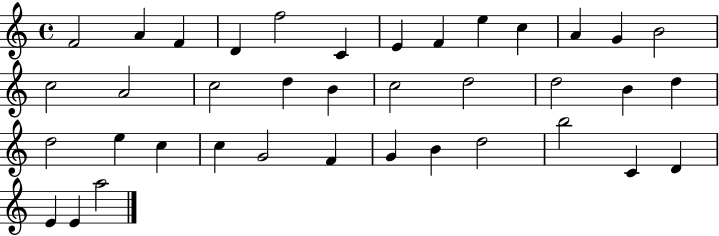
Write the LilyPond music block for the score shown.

{
  \clef treble
  \time 4/4
  \defaultTimeSignature
  \key c \major
  f'2 a'4 f'4 | d'4 f''2 c'4 | e'4 f'4 e''4 c''4 | a'4 g'4 b'2 | \break c''2 a'2 | c''2 d''4 b'4 | c''2 d''2 | d''2 b'4 d''4 | \break d''2 e''4 c''4 | c''4 g'2 f'4 | g'4 b'4 d''2 | b''2 c'4 d'4 | \break e'4 e'4 a''2 | \bar "|."
}